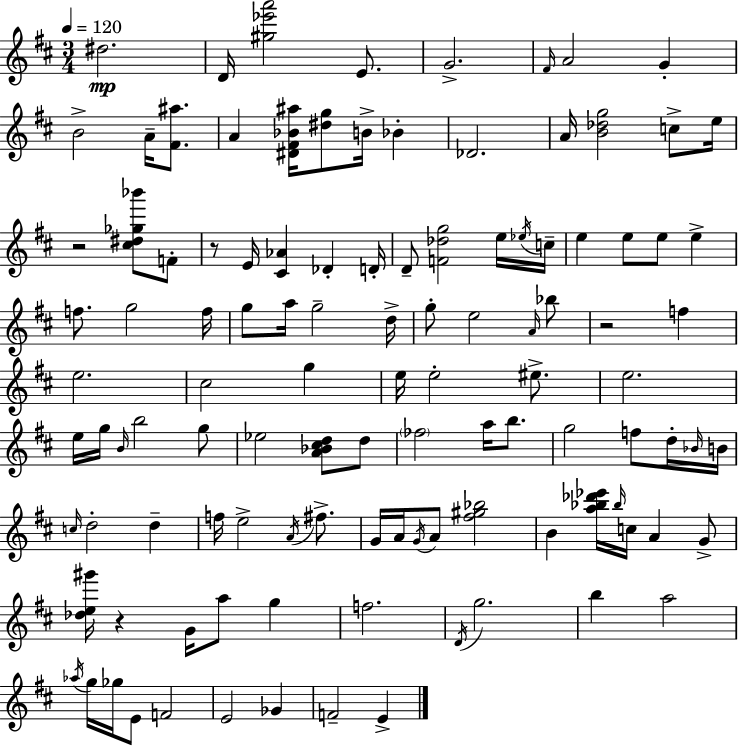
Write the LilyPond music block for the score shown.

{
  \clef treble
  \numericTimeSignature
  \time 3/4
  \key d \major
  \tempo 4 = 120
  dis''2.\mp | d'16 <gis'' ees''' a'''>2 e'8. | g'2.-> | \grace { fis'16 } a'2 g'4-. | \break b'2-> a'16-- <fis' ais''>8. | a'4 <dis' fis' bes' ais''>16 <dis'' g''>8 b'16-> bes'4-. | des'2. | a'16 <b' des'' g''>2 c''8-> e''16 | \break r2 <cis'' dis'' ges'' bes'''>8 f'8-. | r8 e'16 <cis' aes'>4 des'4-. d'16-. | d'8-- <f' des'' g''>2 e''16 \acciaccatura { ees''16 } c''16-- | e''4 e''8 e''8 e''4-> | \break f''8. g''2 f''16 | g''8 a''16 g''2-- d''16-> | g''8-. e''2 \grace { a'16 } bes''8 | r2 f''4 | \break e''2. | cis''2 g''4 | e''16 e''2-. eis''8.-> | e''2. | \break e''16 g''16 \grace { b'16 } b''2 g''8 | ees''2 <a' bes' cis'' d''>8 d''8 | \parenthesize fes''2 a''16 b''8. | g''2 f''8 d''16-. \grace { bes'16 } b'16 | \break \grace { c''16 } d''2-. d''4-- | f''16 e''2-> \acciaccatura { a'16 } fis''8.-> | g'16 a'16 \acciaccatura { g'16 } a'8 <fis'' gis'' bes''>2 | b'4 <a'' bes'' des''' ees'''>16 \grace { bes''16 } c''16 a'4 g'8-> | \break <des'' e'' gis'''>16 r4 g'16 a''8 g''4 | f''2. | \acciaccatura { d'16 } g''2. | b''4 a''2 | \break \acciaccatura { aes''16 } g''16 ges''16 e'8 f'2 | e'2 ges'4 | f'2-- e'4-> | \bar "|."
}